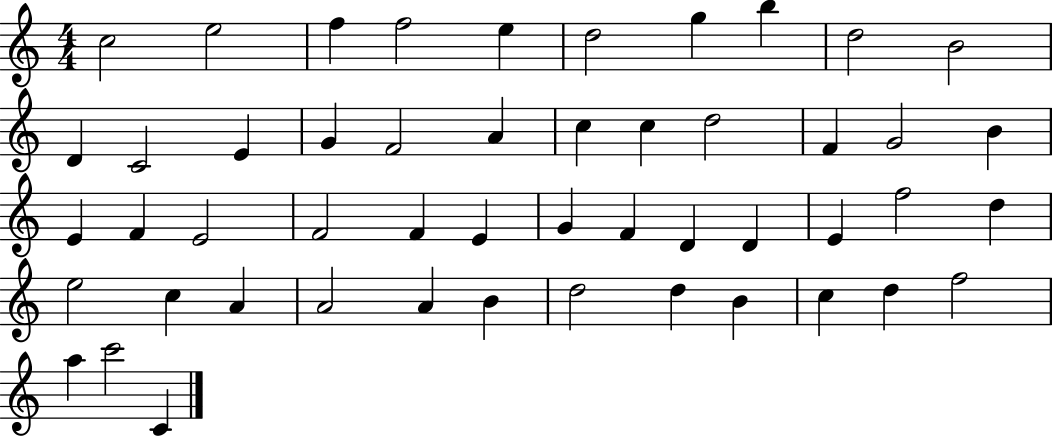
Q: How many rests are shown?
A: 0